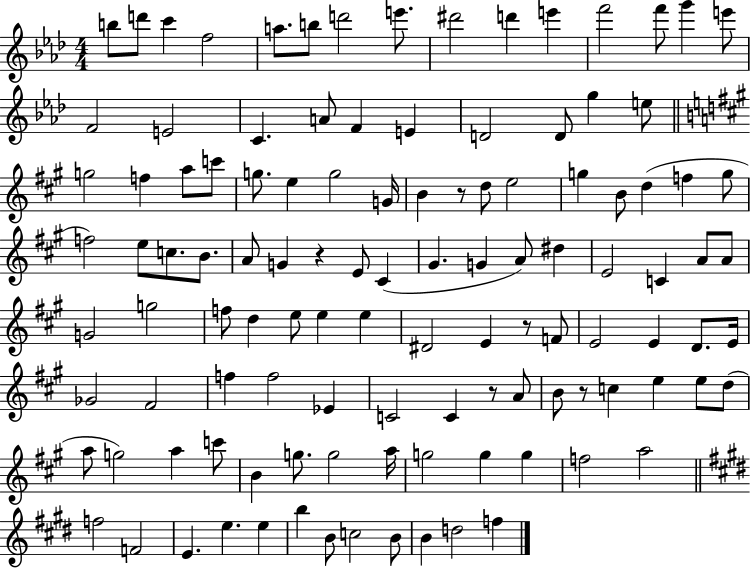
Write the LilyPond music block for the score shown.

{
  \clef treble
  \numericTimeSignature
  \time 4/4
  \key aes \major
  b''8 d'''8 c'''4 f''2 | a''8. b''8 d'''2 e'''8. | dis'''2 d'''4 e'''4 | f'''2 f'''8 g'''4 e'''8 | \break f'2 e'2 | c'4. a'8 f'4 e'4 | d'2 d'8 g''4 e''8 | \bar "||" \break \key a \major g''2 f''4 a''8 c'''8 | g''8. e''4 g''2 g'16 | b'4 r8 d''8 e''2 | g''4 b'8 d''4( f''4 g''8 | \break f''2) e''8 c''8. b'8. | a'8 g'4 r4 e'8 cis'4( | gis'4. g'4 a'8) dis''4 | e'2 c'4 a'8 a'8 | \break g'2 g''2 | f''8 d''4 e''8 e''4 e''4 | dis'2 e'4 r8 f'8 | e'2 e'4 d'8. e'16 | \break ges'2 fis'2 | f''4 f''2 ees'4 | c'2 c'4 r8 a'8 | b'8 r8 c''4 e''4 e''8 d''8( | \break a''8 g''2) a''4 c'''8 | b'4 g''8. g''2 a''16 | g''2 g''4 g''4 | f''2 a''2 | \break \bar "||" \break \key e \major f''2 f'2 | e'4. e''4. e''4 | b''4 b'8 c''2 b'8 | b'4 d''2 f''4 | \break \bar "|."
}